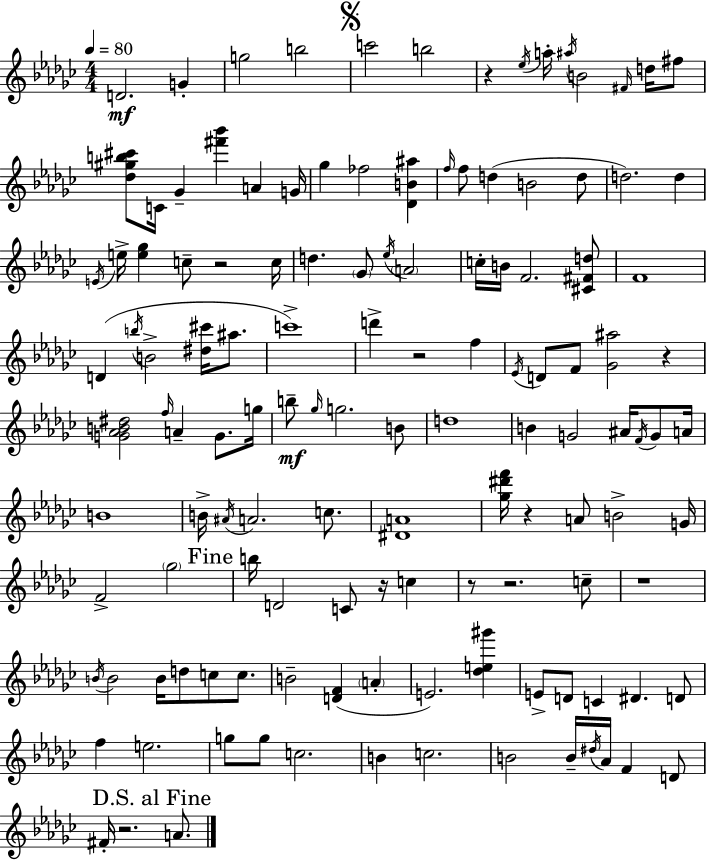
D4/h. G4/q G5/h B5/h C6/h B5/h R/q {Eb5/s} A5/s {A#5/s} B4/h {F#4/s} D5/s F#5/e [Db5,G#5,B5,C#6]/e C4/s Gb4/q [F#6,Bb6]/q A4/q G4/s Gb5/q Fb5/h [Db4,B4,A#5]/q {F5/s} F5/e D5/q B4/h D5/e D5/h. D5/q {E4/s} E5/s [E5,Gb5]/q C5/e R/h C5/s D5/q. Gb4/e {Eb5/s} A4/h C5/s B4/s F4/h. [C#4,F#4,D5]/e F4/w D4/q {B5/s} B4/h [D#5,C#6]/s A#5/e. C6/w D6/q R/h F5/q {Eb4/s} D4/e F4/e [Gb4,A#5]/h R/q [G4,Ab4,B4,D#5]/h {F5/s} A4/q G4/e. G5/s B5/e {Gb5/s} G5/h. B4/e D5/w B4/q G4/h A#4/s {F4/s} G4/e A4/s B4/w B4/s {A#4/s} A4/h. C5/e. [D#4,A4]/w [Gb5,D#6,F6]/s R/q A4/e B4/h G4/s F4/h Gb5/h B5/s D4/h C4/e R/s C5/q R/e R/h. C5/e R/w {B4/s} B4/h B4/s D5/e C5/e C5/e. B4/h [D4,F4]/q A4/q E4/h. [Db5,E5,G#6]/q E4/e D4/e C4/q D#4/q. D4/e F5/q E5/h. G5/e G5/e C5/h. B4/q C5/h. B4/h B4/s {D#5/s} Ab4/s F4/q D4/e F#4/s R/h. A4/e.